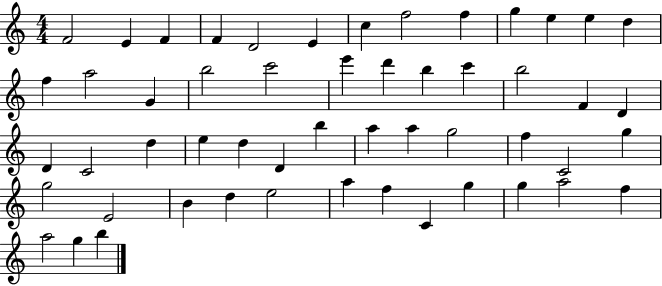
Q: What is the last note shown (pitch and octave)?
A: B5